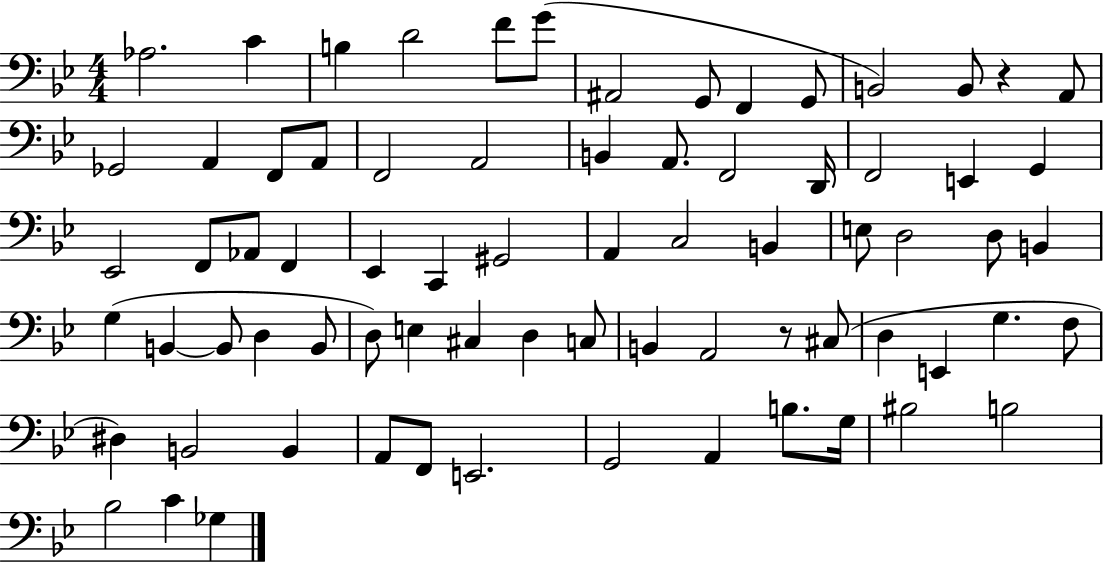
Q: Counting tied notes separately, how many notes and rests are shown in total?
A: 74